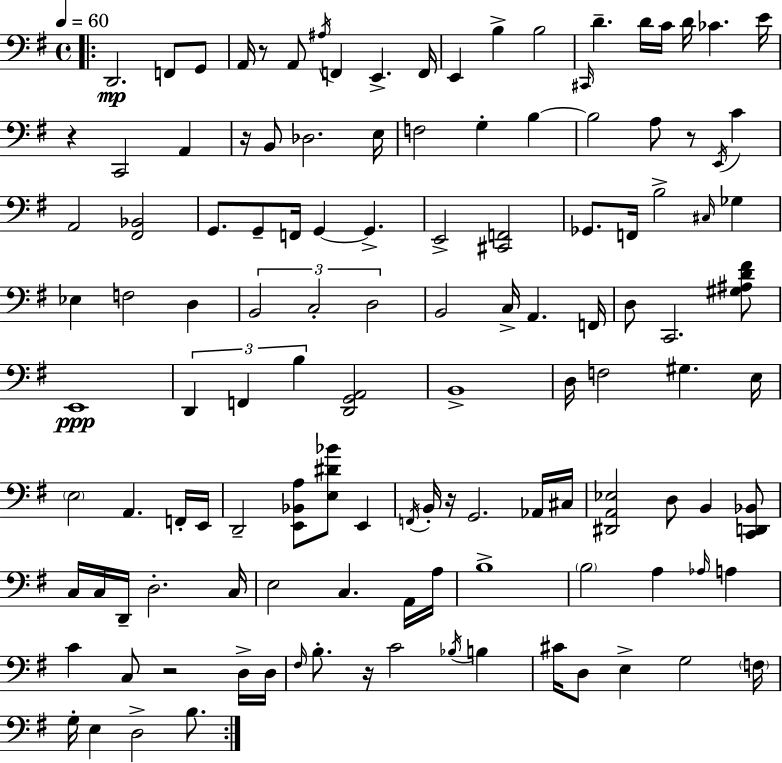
X:1
T:
M:C
L:1/8
Q:1/4=60
K:Em clef=bass
|: !mp!D,,6 =F,, G,, | A,,/2 z A,, {/^A,/2} =F,,2 !accent!E,,3 =F,,/2 | E,,2 !accent!B,2 B,4 | {^C,,/2} !tenuto!D3 D/2 =C/2 D/2 _C3 E/2 |
z2 C,,4 A,,2 | z/2 B,, _D,6 E,/2 | =F,4 .G,2 B,2- | B,4 A, z {/E,,/2} C2 |
A,,4 [F,,_B,,]4 | G,,3/2 !tenuto!G,, =F,,/2 G,,2- !accent!G,,3 | !accent!E,,4 [^C,,=F,,]4 | _G,,3/2 =F,,/2 !accent!B,4 {^C,/2} _G,2 |
_E,2 =F,4 D,2 | (3B,,4 .C,4 D,4 | B,,4 !accent!C,/2 A,,3 =F,,/2 | D, C,,6 [^G,^A,DF] |
!ppp!E,,8 | (3D,,2 =F,,2 B,2 [D,,G,,A,,]4 | !accent!B,,8 | D,/2 =F,4 ^G,3 E,/2 |
E,4 A,,3 .=F,,/2 E,,/2 | !tenuto!D,,4 [E,,_B,,A,] [E,^D_B] E,,2 | {/=F,,/2} .B,,/2 z/2 G,,6 _A,,/2 ^C,/2 | [^D,,A,,_E,]4 =D, B,,2 [C,,=D,,_B,,] |
C,/2 C,/2 !tenuto!D,,/2 .D,6 C,/2 | E,4 C,3 A,,/2 A,/2 | !accent!B,8 | B,4 A,2 {_A,/2} =A,2 |
C2 C, z4 !accent!D,/2 D,/2 | {F,/2} .B,3/2 z/2 C4 {/_B,/2} =B,2 | ^C/2 D, !accent!E,2 G,4 =F,/2 | .G,/2 E,2 !accent!D,4 B,3/2 :|